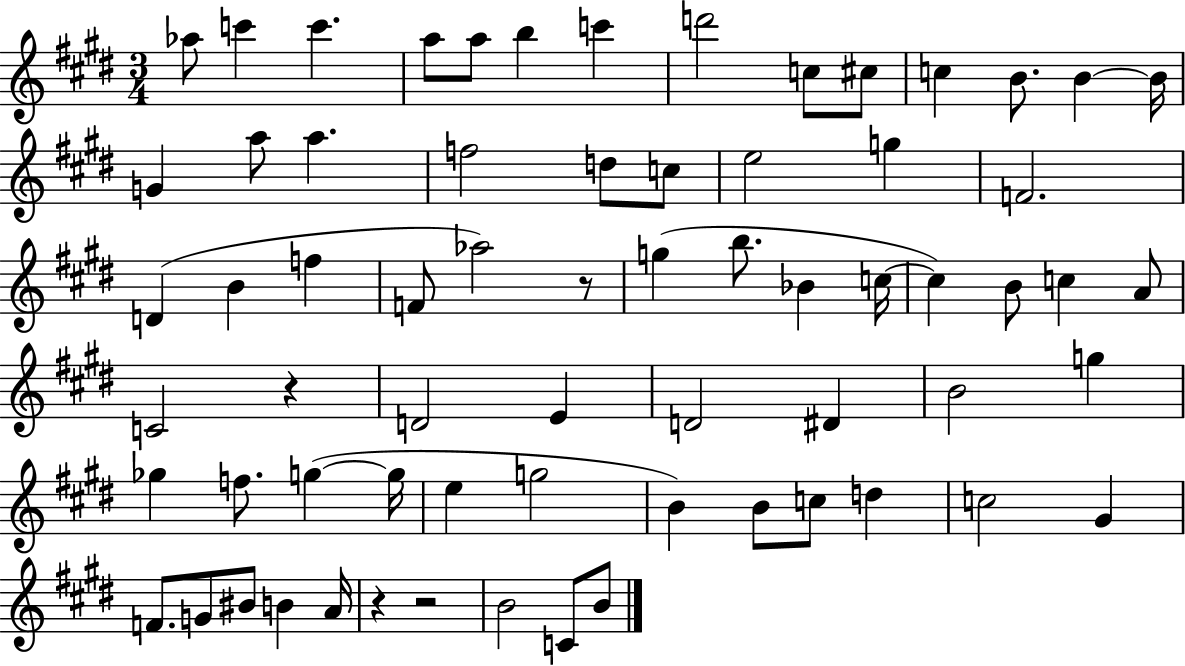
X:1
T:
M:3/4
L:1/8
K:E
_a =c'2 =c'3 | a a b2 =c'2 | =d'4 =c ^c | =c2 B3/2 B2- B/2 |
=G2 a a3 | =f4 =d =c | e4 =g2 | =F6 |
(=D2 B2 =f2 | =F _a4) z | (=g2 b3/2 _B2 =c/2- | =c2) B =c2 A |
=C4 z2 | =D4 E2 | =D4 ^D2 | B4 =g2 |
_g2 =f3/2 (=g2- =g/2 | e2 =g4 | B2) B =c =d2 | =c4 G2 |
=F3/2 =G ^B =B2 A/2 | z2 z4 | B4 =C B |]